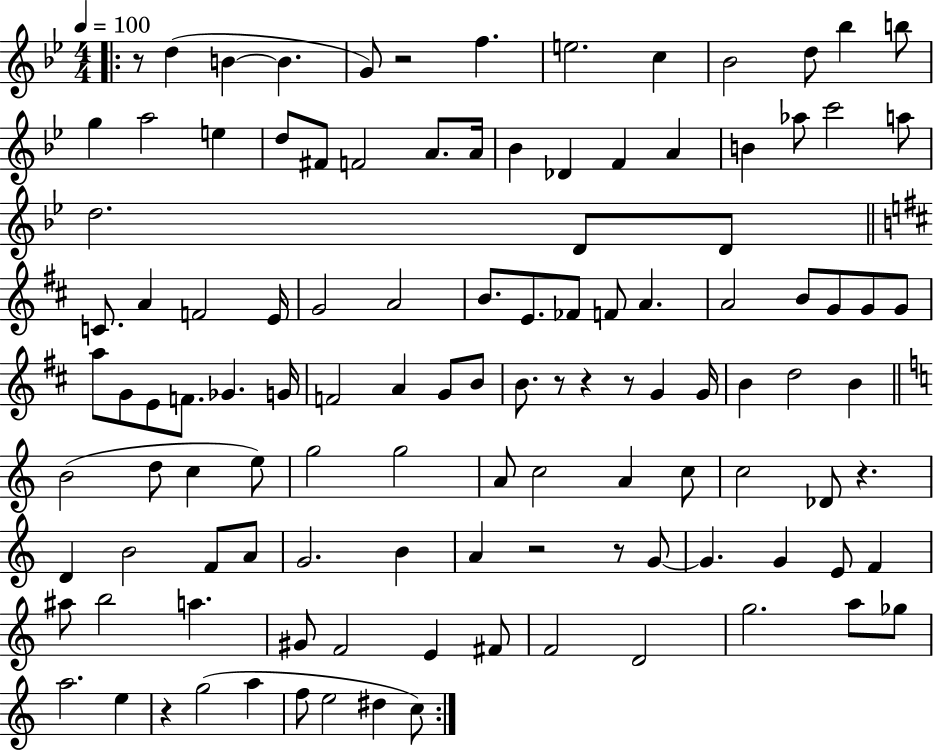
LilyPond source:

{
  \clef treble
  \numericTimeSignature
  \time 4/4
  \key bes \major
  \tempo 4 = 100
  \repeat volta 2 { \bar ".|:" r8 d''4( b'4~ b'4. | g'8) r2 f''4. | e''2. c''4 | bes'2 d''8 bes''4 b''8 | \break g''4 a''2 e''4 | d''8 fis'8 f'2 a'8. a'16 | bes'4 des'4 f'4 a'4 | b'4 aes''8 c'''2 a''8 | \break d''2. d'8 d'8 | \bar "||" \break \key d \major c'8. a'4 f'2 e'16 | g'2 a'2 | b'8. e'8. fes'8 f'8 a'4. | a'2 b'8 g'8 g'8 g'8 | \break a''8 g'8 e'8 f'8. ges'4. g'16 | f'2 a'4 g'8 b'8 | b'8. r8 r4 r8 g'4 g'16 | b'4 d''2 b'4 | \break \bar "||" \break \key a \minor b'2( d''8 c''4 e''8) | g''2 g''2 | a'8 c''2 a'4 c''8 | c''2 des'8 r4. | \break d'4 b'2 f'8 a'8 | g'2. b'4 | a'4 r2 r8 g'8~ | g'4. g'4 e'8 f'4 | \break ais''8 b''2 a''4. | gis'8 f'2 e'4 fis'8 | f'2 d'2 | g''2. a''8 ges''8 | \break a''2. e''4 | r4 g''2( a''4 | f''8 e''2 dis''4 c''8) | }
}